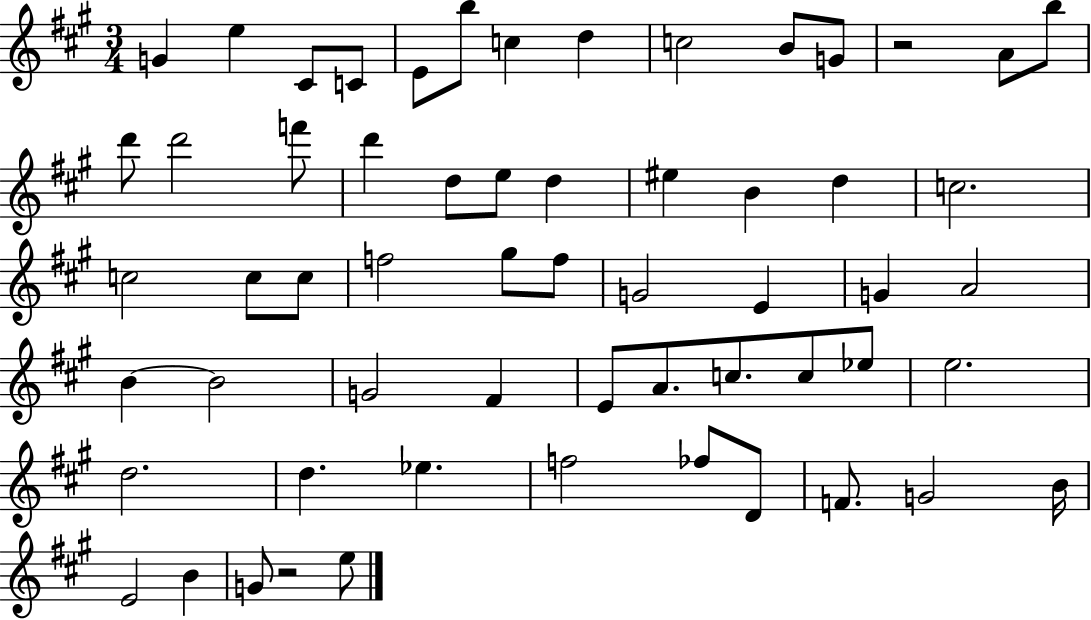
G4/q E5/q C#4/e C4/e E4/e B5/e C5/q D5/q C5/h B4/e G4/e R/h A4/e B5/e D6/e D6/h F6/e D6/q D5/e E5/e D5/q E#5/q B4/q D5/q C5/h. C5/h C5/e C5/e F5/h G#5/e F5/e G4/h E4/q G4/q A4/h B4/q B4/h G4/h F#4/q E4/e A4/e. C5/e. C5/e Eb5/e E5/h. D5/h. D5/q. Eb5/q. F5/h Fb5/e D4/e F4/e. G4/h B4/s E4/h B4/q G4/e R/h E5/e